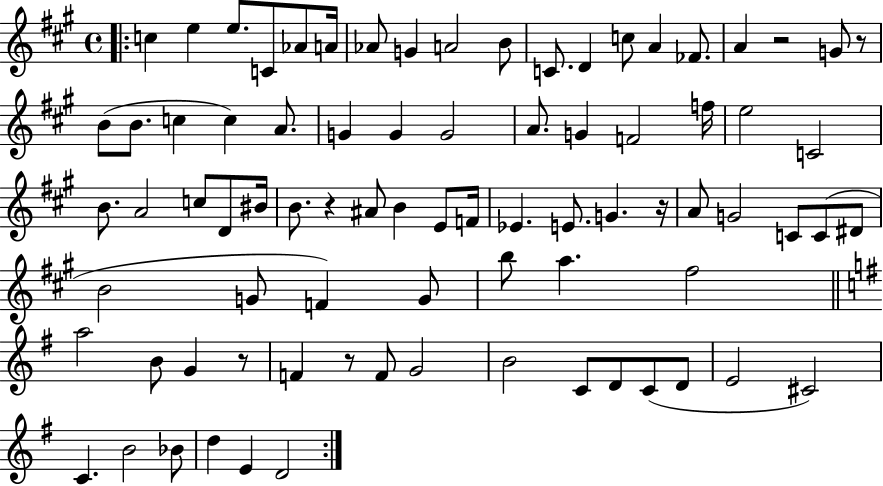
{
  \clef treble
  \time 4/4
  \defaultTimeSignature
  \key a \major
  \repeat volta 2 { \bar ".|:" c''4 e''4 e''8. c'8 aes'8 a'16 | aes'8 g'4 a'2 b'8 | c'8. d'4 c''8 a'4 fes'8. | a'4 r2 g'8 r8 | \break b'8( b'8. c''4 c''4) a'8. | g'4 g'4 g'2 | a'8. g'4 f'2 f''16 | e''2 c'2 | \break b'8. a'2 c''8 d'8 bis'16 | b'8. r4 ais'8 b'4 e'8 f'16 | ees'4. e'8. g'4. r16 | a'8 g'2 c'8 c'8( dis'8 | \break b'2 g'8 f'4) g'8 | b''8 a''4. fis''2 | \bar "||" \break \key g \major a''2 b'8 g'4 r8 | f'4 r8 f'8 g'2 | b'2 c'8 d'8 c'8( d'8 | e'2 cis'2) | \break c'4. b'2 bes'8 | d''4 e'4 d'2 | }
}